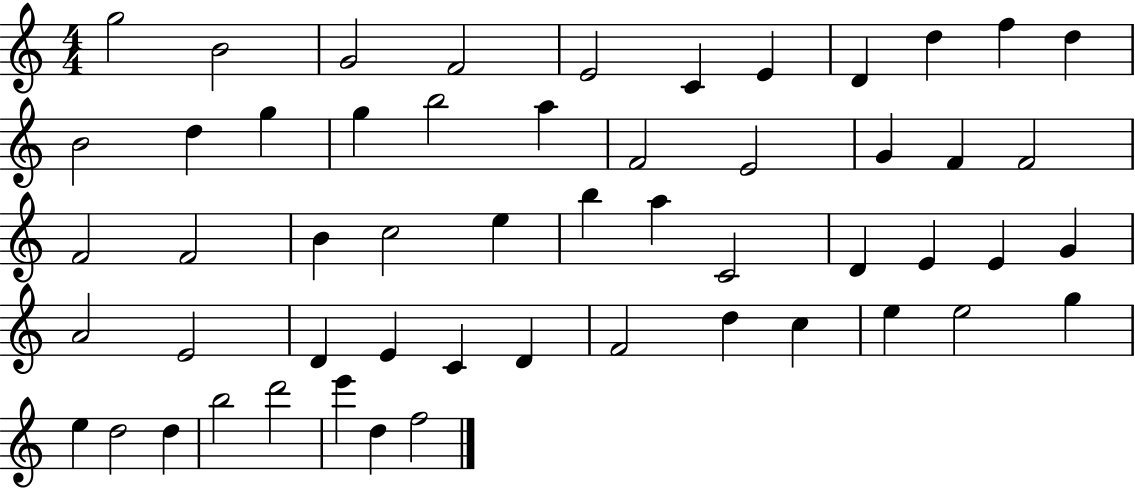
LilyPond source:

{
  \clef treble
  \numericTimeSignature
  \time 4/4
  \key c \major
  g''2 b'2 | g'2 f'2 | e'2 c'4 e'4 | d'4 d''4 f''4 d''4 | \break b'2 d''4 g''4 | g''4 b''2 a''4 | f'2 e'2 | g'4 f'4 f'2 | \break f'2 f'2 | b'4 c''2 e''4 | b''4 a''4 c'2 | d'4 e'4 e'4 g'4 | \break a'2 e'2 | d'4 e'4 c'4 d'4 | f'2 d''4 c''4 | e''4 e''2 g''4 | \break e''4 d''2 d''4 | b''2 d'''2 | e'''4 d''4 f''2 | \bar "|."
}